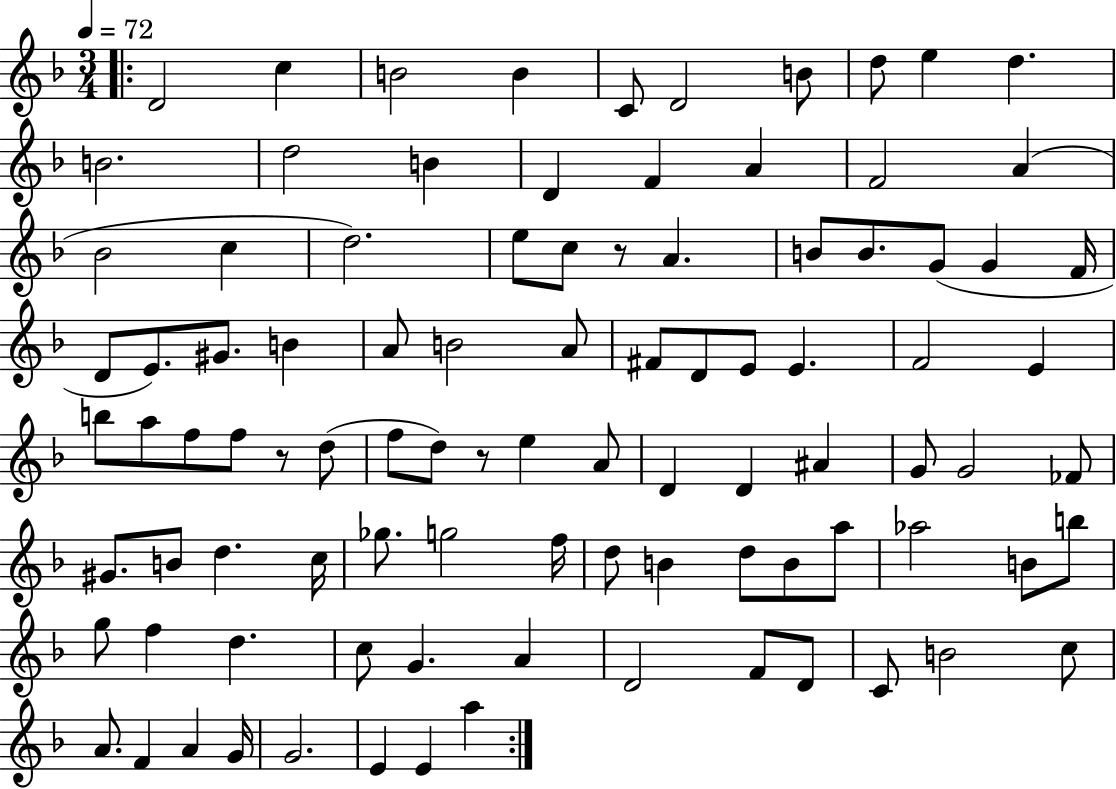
X:1
T:
M:3/4
L:1/8
Q:1/4=72
K:F
|: D4 c2 | =B4 =B2 | C D4 =B | d e2 d3 |
=B6 | d4 =B2 | D2 F2 A2 | F4 (A2 |
B4 c2 | d6) | e c z A3 | =B =B3/2 (G G2 F/2 |
D E3/2) ^G3/2 =B2 | A =B4 A | ^F D E E3 | F4 E2 |
=b a f f z (d | f d) z e2 A | D2 D2 ^A2 | G G4 _F |
^G3/2 =B d3 c/2 | _g3/2 =g4 f/2 | d =B2 d =B a | _a4 =B =b |
g f2 d3 | c G3 A2 | D4 F D | C =B4 c |
A3/2 F2 A2 G/2 | G6 | E2 E2 a2 :|